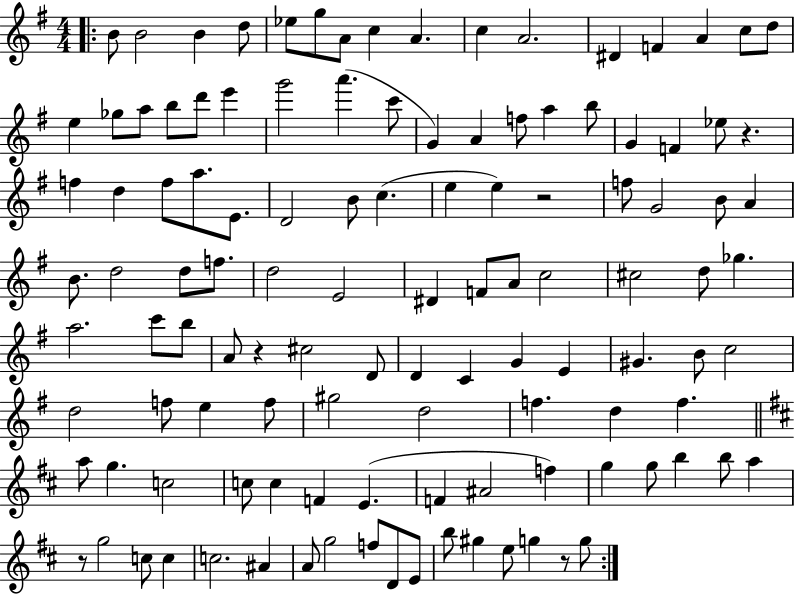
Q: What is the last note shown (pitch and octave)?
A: G5